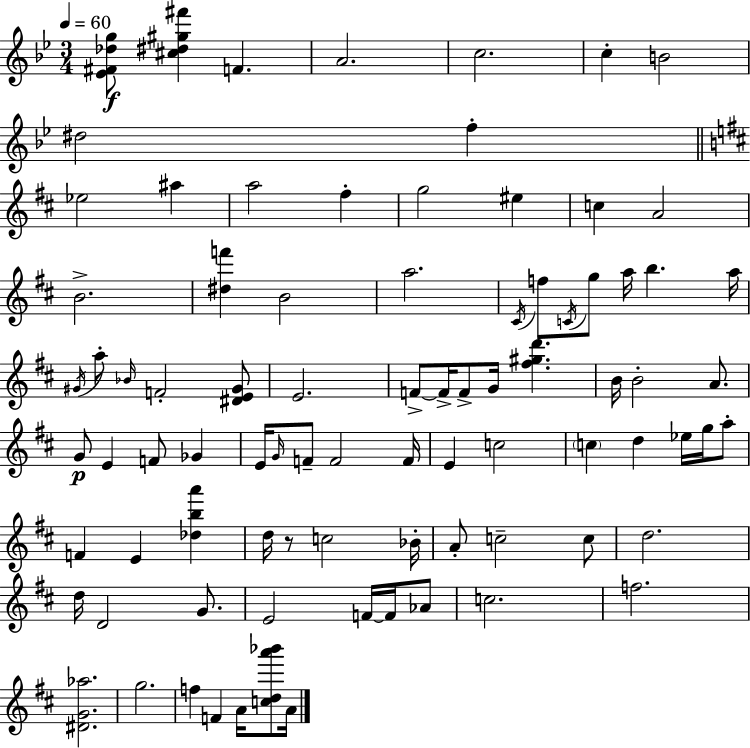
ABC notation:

X:1
T:
M:3/4
L:1/8
Q:1/4=60
K:Bb
!f![E^F_dg] [^c^d^g^f']2 =F3 | A6 | c6 | .c2 =B4 |
^d4 .f2 ||
K:D
_e4 ^a2 | a4 .f2 | g4 ^e2 | =c2 A4 |
!accent!B6 | [^d=f']2 B4 | a6 | {/C/2} =f {/=C/2} g a/2 b3 a/2 |
{/^G/2} .a {_B/2} .=F4 [^DE^G] | E6 | !accent!=F- !accent!=F/2 !accent!=F G/2 [^f^gd']3 | B/2 .B4 A3/2 |
!p!G E2 =F _G2 | E/2 {G/2} !tenuto!=F =F4 =F/2 | E2 =c4 | =c2 d2 _e/2 g/2 .a |
=F2 E2 [_dba']2 | d/2 z =c4 ._B/2 | .A !tenuto!=c4 =c | d6 |
d/2 D4 G3/2 | E4 =F/2- =F/2 _A | =c6 | =f6 |
[^DG_a]6 | g6 | =f2 =F2 A/2 [=cda'_b'] A/2 |]